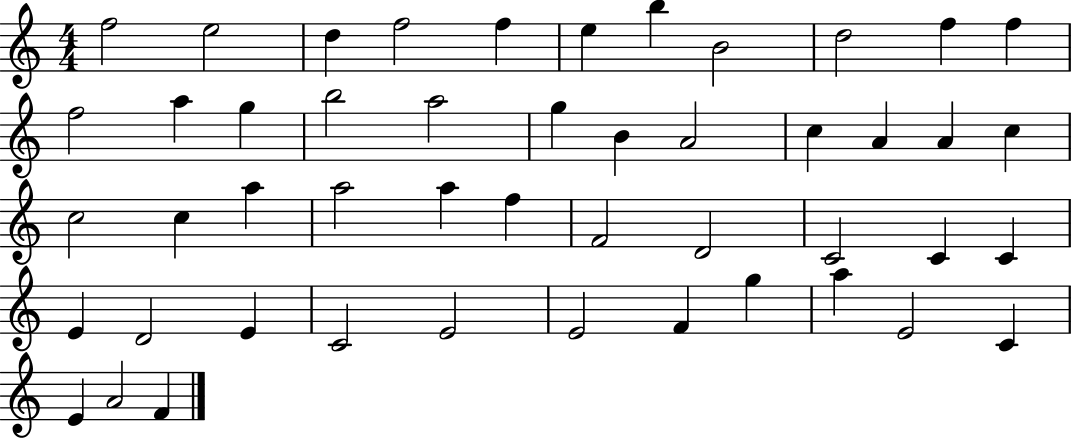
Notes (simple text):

F5/h E5/h D5/q F5/h F5/q E5/q B5/q B4/h D5/h F5/q F5/q F5/h A5/q G5/q B5/h A5/h G5/q B4/q A4/h C5/q A4/q A4/q C5/q C5/h C5/q A5/q A5/h A5/q F5/q F4/h D4/h C4/h C4/q C4/q E4/q D4/h E4/q C4/h E4/h E4/h F4/q G5/q A5/q E4/h C4/q E4/q A4/h F4/q